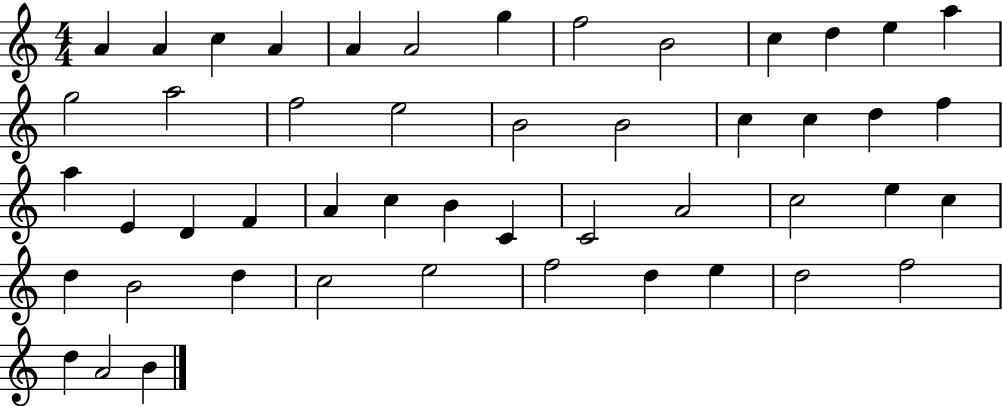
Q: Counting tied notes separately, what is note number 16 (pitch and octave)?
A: F5